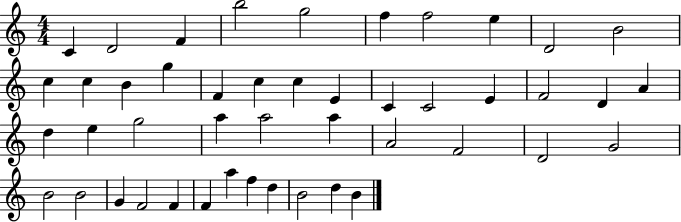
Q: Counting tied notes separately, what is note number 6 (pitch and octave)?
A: F5